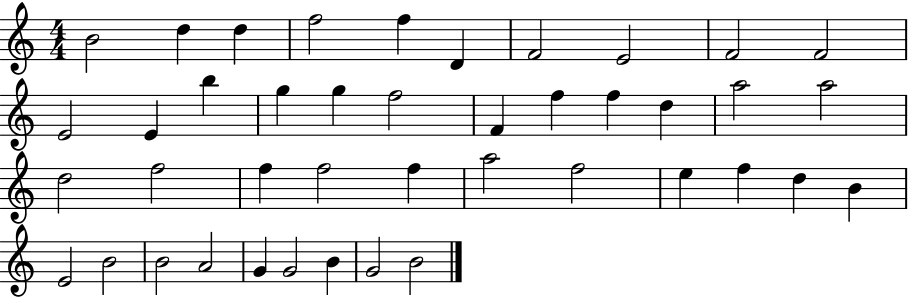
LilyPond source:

{
  \clef treble
  \numericTimeSignature
  \time 4/4
  \key c \major
  b'2 d''4 d''4 | f''2 f''4 d'4 | f'2 e'2 | f'2 f'2 | \break e'2 e'4 b''4 | g''4 g''4 f''2 | f'4 f''4 f''4 d''4 | a''2 a''2 | \break d''2 f''2 | f''4 f''2 f''4 | a''2 f''2 | e''4 f''4 d''4 b'4 | \break e'2 b'2 | b'2 a'2 | g'4 g'2 b'4 | g'2 b'2 | \break \bar "|."
}